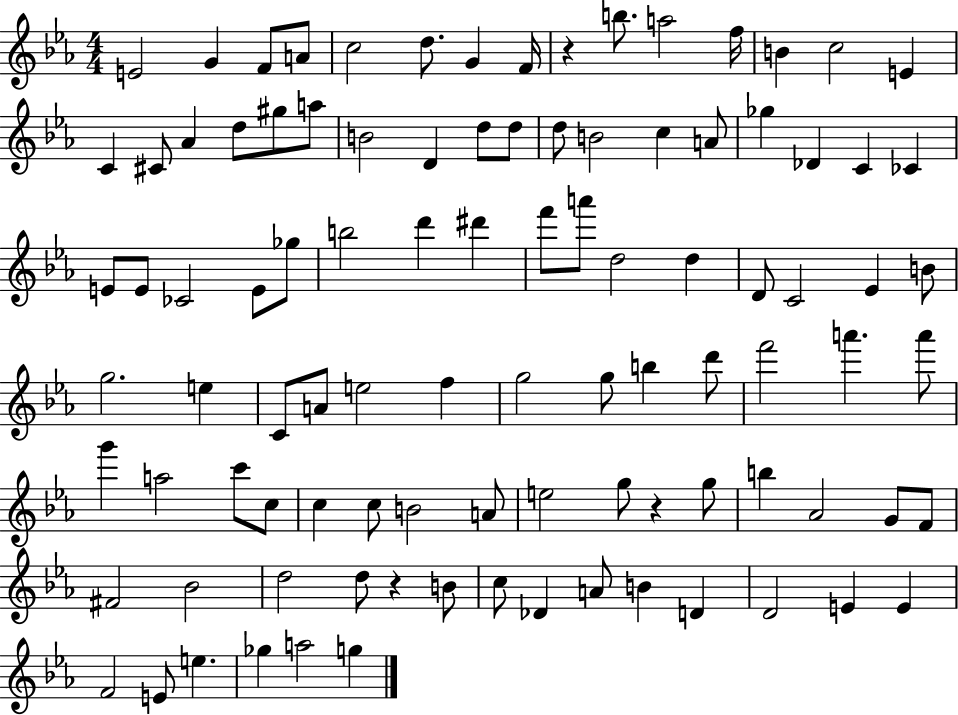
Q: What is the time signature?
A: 4/4